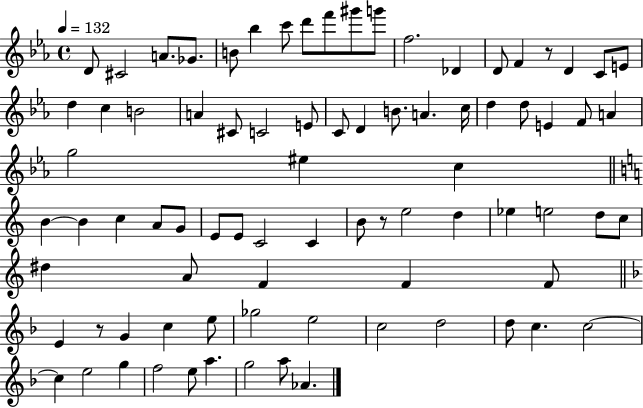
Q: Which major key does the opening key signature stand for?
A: Eb major